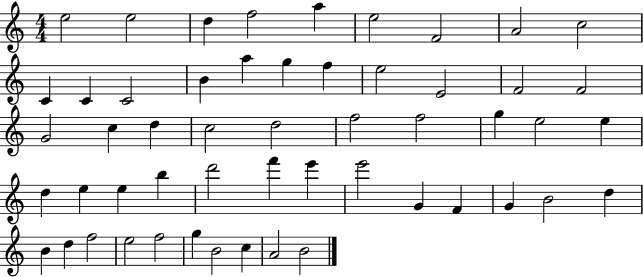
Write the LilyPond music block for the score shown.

{
  \clef treble
  \numericTimeSignature
  \time 4/4
  \key c \major
  e''2 e''2 | d''4 f''2 a''4 | e''2 f'2 | a'2 c''2 | \break c'4 c'4 c'2 | b'4 a''4 g''4 f''4 | e''2 e'2 | f'2 f'2 | \break g'2 c''4 d''4 | c''2 d''2 | f''2 f''2 | g''4 e''2 e''4 | \break d''4 e''4 e''4 b''4 | d'''2 f'''4 e'''4 | e'''2 g'4 f'4 | g'4 b'2 d''4 | \break b'4 d''4 f''2 | e''2 f''2 | g''4 b'2 c''4 | a'2 b'2 | \break \bar "|."
}